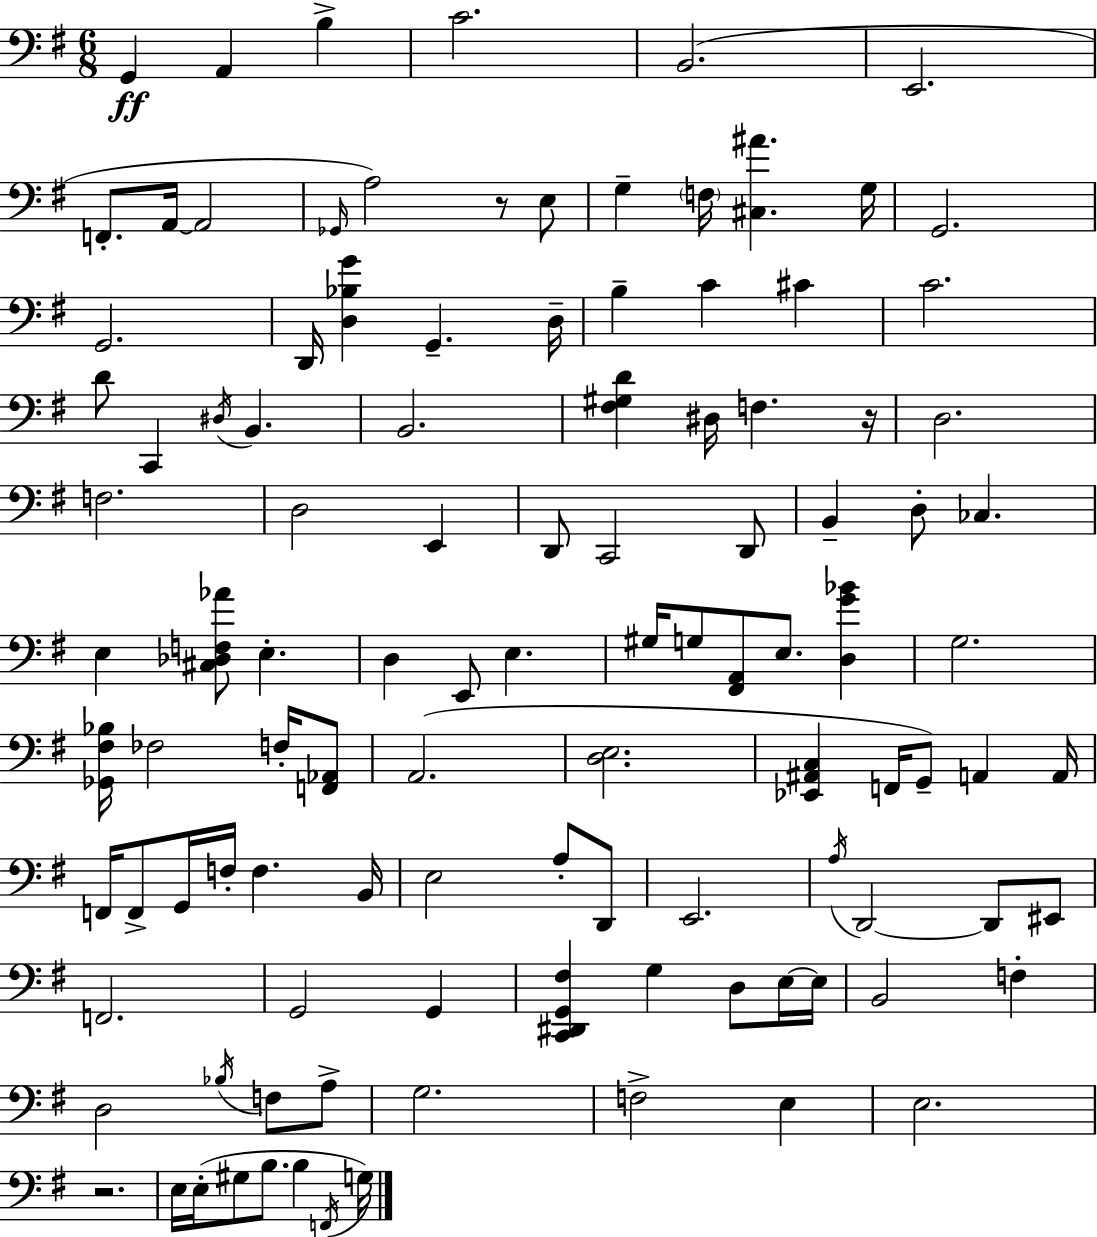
G2/q A2/q B3/q C4/h. B2/h. E2/h. F2/e. A2/s A2/h {Gb2/s} A3/h R/e E3/e G3/q F3/s [C#3,A#4]/q. G3/s G2/h. G2/h. D2/s [D3,Bb3,G4]/q G2/q. D3/s B3/q C4/q C#4/q C4/h. D4/e C2/q {D#3/s} B2/q. B2/h. [F#3,G#3,D4]/q D#3/s F3/q. R/s D3/h. F3/h. D3/h E2/q D2/e C2/h D2/e B2/q D3/e Cb3/q. E3/q [C#3,Db3,F3,Ab4]/e E3/q. D3/q E2/e E3/q. G#3/s G3/e [F#2,A2]/e E3/e. [D3,G4,Bb4]/q G3/h. [Gb2,F#3,Bb3]/s Fb3/h F3/s [F2,Ab2]/e A2/h. [D3,E3]/h. [Eb2,A#2,C3]/q F2/s G2/e A2/q A2/s F2/s F2/e G2/s F3/s F3/q. B2/s E3/h A3/e D2/e E2/h. {A3/s} D2/h D2/e E#2/e F2/h. G2/h G2/q [C2,D#2,G2,F#3]/q G3/q D3/e E3/s E3/s B2/h F3/q D3/h {Bb3/s} F3/e A3/e G3/h. F3/h E3/q E3/h. R/h. E3/s E3/s G#3/e B3/e. B3/q {F2/s} G3/s